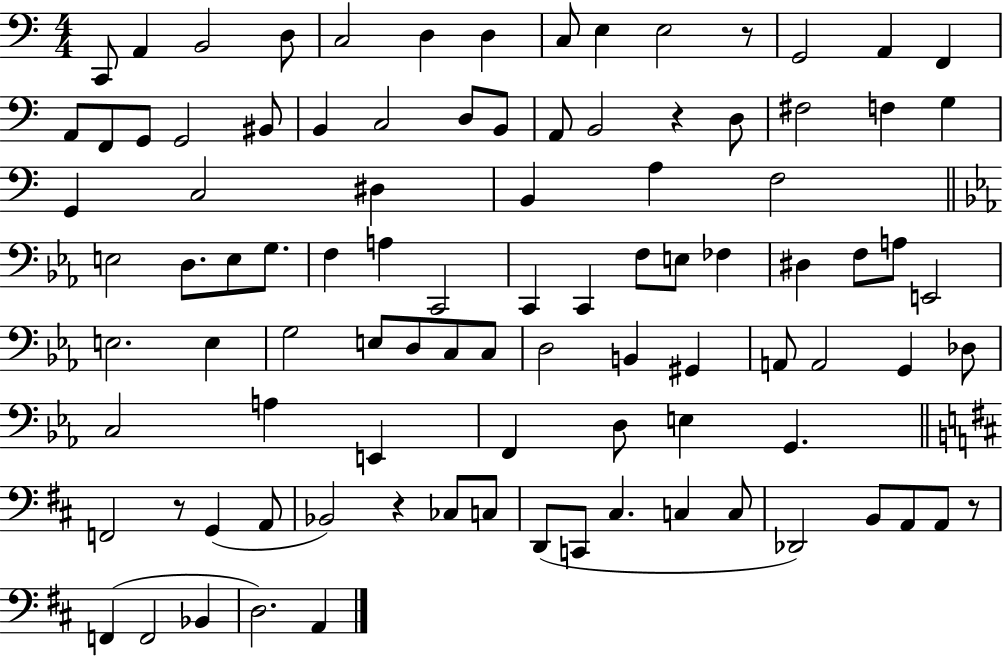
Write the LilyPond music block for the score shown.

{
  \clef bass
  \numericTimeSignature
  \time 4/4
  \key c \major
  c,8 a,4 b,2 d8 | c2 d4 d4 | c8 e4 e2 r8 | g,2 a,4 f,4 | \break a,8 f,8 g,8 g,2 bis,8 | b,4 c2 d8 b,8 | a,8 b,2 r4 d8 | fis2 f4 g4 | \break g,4 c2 dis4 | b,4 a4 f2 | \bar "||" \break \key c \minor e2 d8. e8 g8. | f4 a4 c,2 | c,4 c,4 f8 e8 fes4 | dis4 f8 a8 e,2 | \break e2. e4 | g2 e8 d8 c8 c8 | d2 b,4 gis,4 | a,8 a,2 g,4 des8 | \break c2 a4 e,4 | f,4 d8 e4 g,4. | \bar "||" \break \key b \minor f,2 r8 g,4( a,8 | bes,2) r4 ces8 c8 | d,8( c,8 cis4. c4 c8 | des,2) b,8 a,8 a,8 r8 | \break f,4( f,2 bes,4 | d2.) a,4 | \bar "|."
}